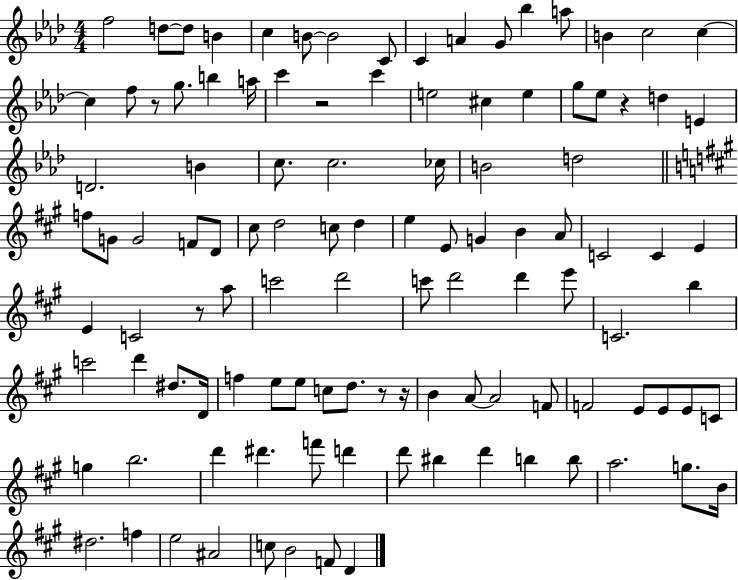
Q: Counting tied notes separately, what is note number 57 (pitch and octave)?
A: A5